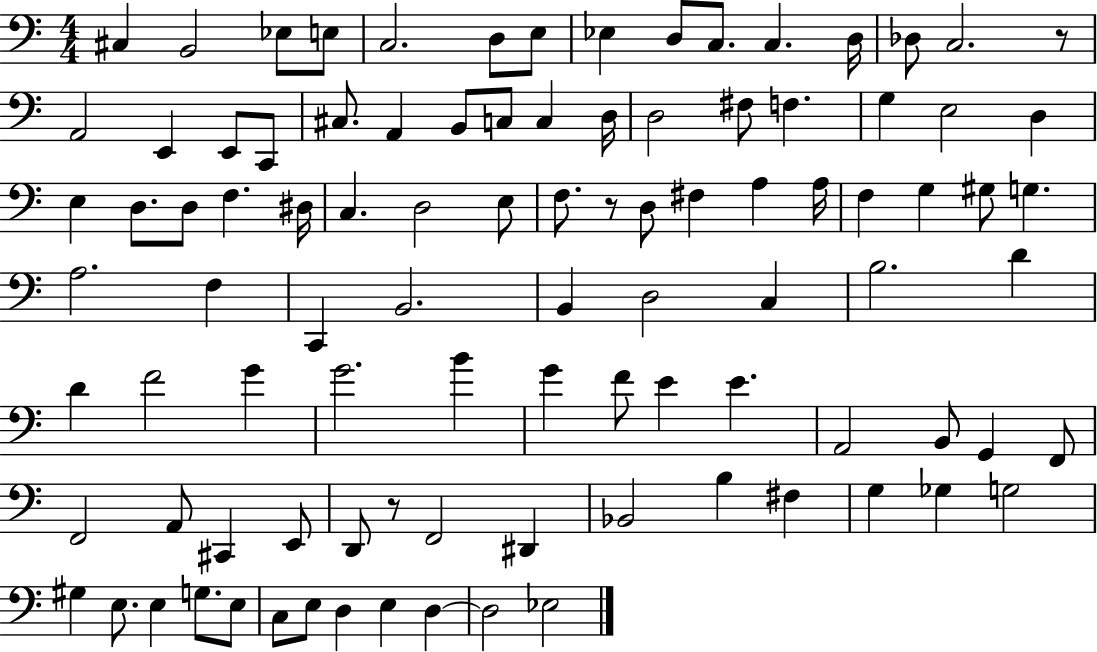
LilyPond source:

{
  \clef bass
  \numericTimeSignature
  \time 4/4
  \key c \major
  cis4 b,2 ees8 e8 | c2. d8 e8 | ees4 d8 c8. c4. d16 | des8 c2. r8 | \break a,2 e,4 e,8 c,8 | cis8. a,4 b,8 c8 c4 d16 | d2 fis8 f4. | g4 e2 d4 | \break e4 d8. d8 f4. dis16 | c4. d2 e8 | f8. r8 d8 fis4 a4 a16 | f4 g4 gis8 g4. | \break a2. f4 | c,4 b,2. | b,4 d2 c4 | b2. d'4 | \break d'4 f'2 g'4 | g'2. b'4 | g'4 f'8 e'4 e'4. | a,2 b,8 g,4 f,8 | \break f,2 a,8 cis,4 e,8 | d,8 r8 f,2 dis,4 | bes,2 b4 fis4 | g4 ges4 g2 | \break gis4 e8. e4 g8. e8 | c8 e8 d4 e4 d4~ | d2 ees2 | \bar "|."
}